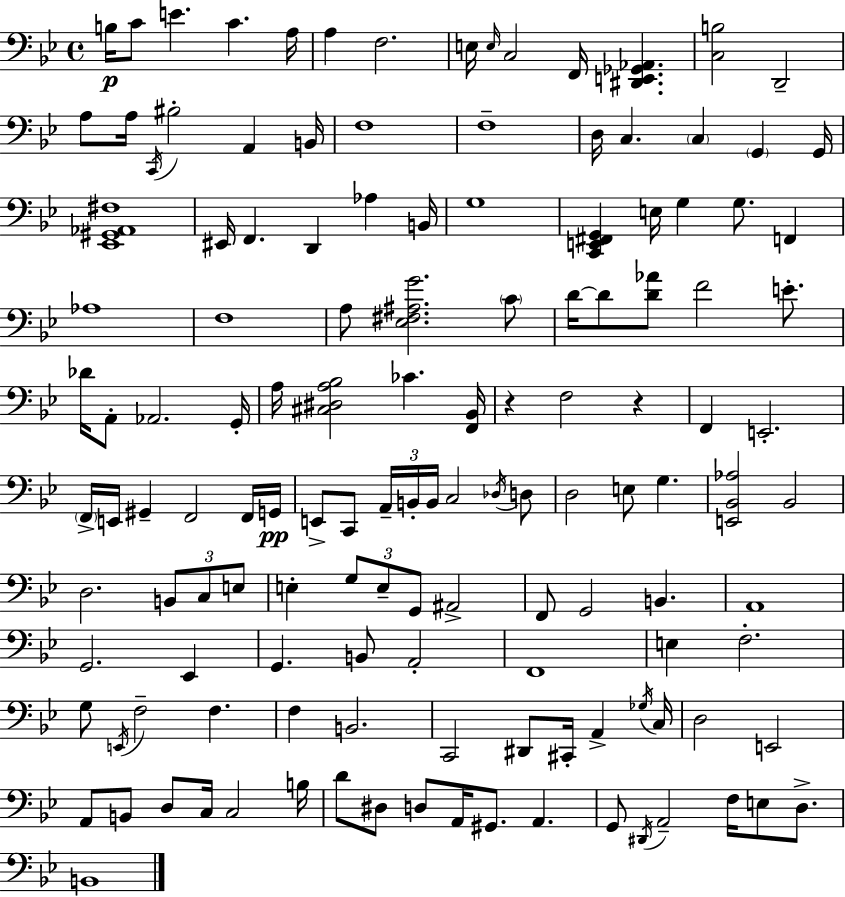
X:1
T:
M:C
L:1/8
K:Bb clef=bass
!p!=B,/2 C =E3 C3 A,/2 | A,2 F,6 | =E,/2 {=E,/2} C,4 F,,/2 [^D,,=E,,_G,,_A,,]3 | [C,=B,]4 !tenuto!D,,4 |
A, A,/2 {/C,,/2} .^B,4 A,,2 =B,,/2 | F,8 | !tenuto!F,8 | D,/2 C,3 C,2 G,,2 G,,/2 |
[E,,^G,,_A,,^F,]8 | ^E,,/2 F,,3 D,,2 _A,2 =B,,/2 | G,8 | [C,,=E,,^F,,G,,]2 =E,/2 G,2 G,3/2 =F,,2 |
_A,8 | F,8 | A, [E,^F,^A,G]6 C | D/2- D [D_A] F4 .=E3/2 |
_D/2 .A,, _A,,6 .G,,/2 | A,/2 [^C,^D,A,B,]4 _C3 [F,,B,,]/2 | z2 F,4 z2 | F,,2 .=E,,6 |
!accent!F,,/2 =E,,/2 !tenuto!^G,,2 F,,4 F,,/2 !pp!=G,,/2 | !accent!=E,, C,, (3!tenuto!A,,/2 .=B,,/2 =B,,/2 C,4 {/_D,/2} =D, | D,4 =E, G,3 | [=E,,B,,_A,]4 B,,4 |
D,6 (3=B,, C, =E, | .=E,2 (3G, !tenuto!=E, G,, !accent!^A,,4 | F,, G,,4 =B,,3 | A,,8 |
G,,6 E,,2 | G,,3 =B,, .A,,4 | F,,8 | =E,2 .F,6 |
G, {/=E,,/2} !tenuto!F,4 F,3 | F,2 =B,,6 | C,,4 ^D,, .^C,,/2 !accent!A,,2 {/_G,/2} =C,/2 | D,4 =E,,4 |
A,, =B,, D, C,/2 C,4 =B,/2 | D ^D, =D, A,,/2 ^G,,3/2 A,,3 | G,, {/^D,,/2} !tenuto!A,,4 F,/2 =E, !accent!=D,3/2 | =B,,8 |]